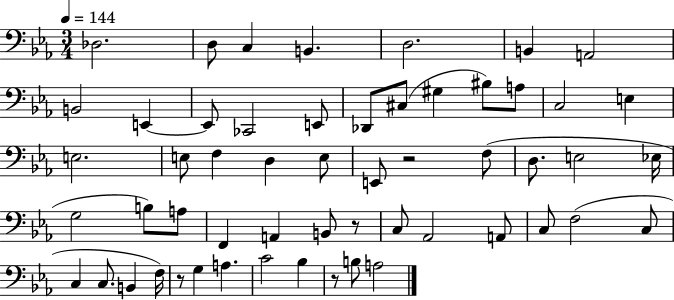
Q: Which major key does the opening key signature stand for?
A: Eb major